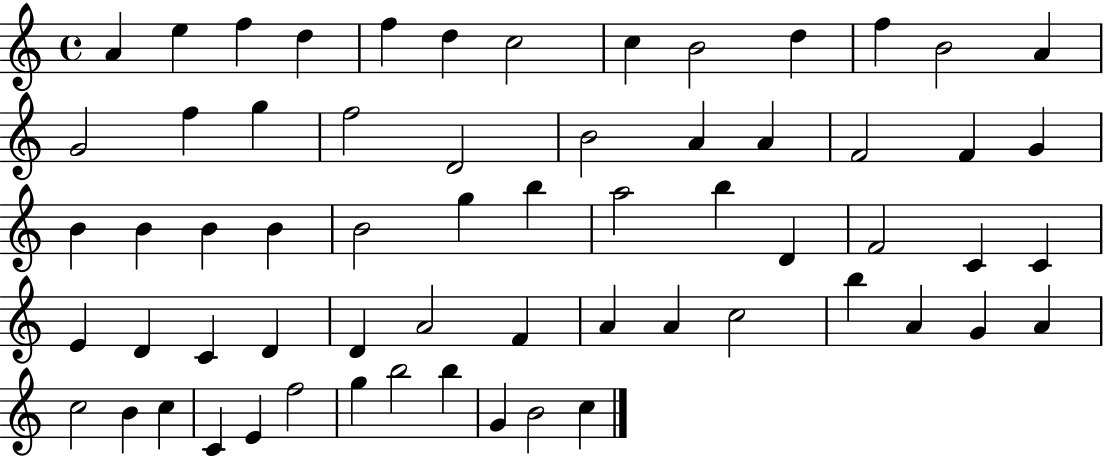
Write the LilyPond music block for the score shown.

{
  \clef treble
  \time 4/4
  \defaultTimeSignature
  \key c \major
  a'4 e''4 f''4 d''4 | f''4 d''4 c''2 | c''4 b'2 d''4 | f''4 b'2 a'4 | \break g'2 f''4 g''4 | f''2 d'2 | b'2 a'4 a'4 | f'2 f'4 g'4 | \break b'4 b'4 b'4 b'4 | b'2 g''4 b''4 | a''2 b''4 d'4 | f'2 c'4 c'4 | \break e'4 d'4 c'4 d'4 | d'4 a'2 f'4 | a'4 a'4 c''2 | b''4 a'4 g'4 a'4 | \break c''2 b'4 c''4 | c'4 e'4 f''2 | g''4 b''2 b''4 | g'4 b'2 c''4 | \break \bar "|."
}